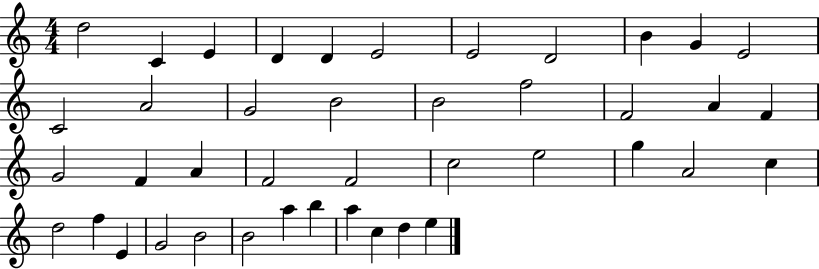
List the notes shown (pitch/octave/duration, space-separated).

D5/h C4/q E4/q D4/q D4/q E4/h E4/h D4/h B4/q G4/q E4/h C4/h A4/h G4/h B4/h B4/h F5/h F4/h A4/q F4/q G4/h F4/q A4/q F4/h F4/h C5/h E5/h G5/q A4/h C5/q D5/h F5/q E4/q G4/h B4/h B4/h A5/q B5/q A5/q C5/q D5/q E5/q